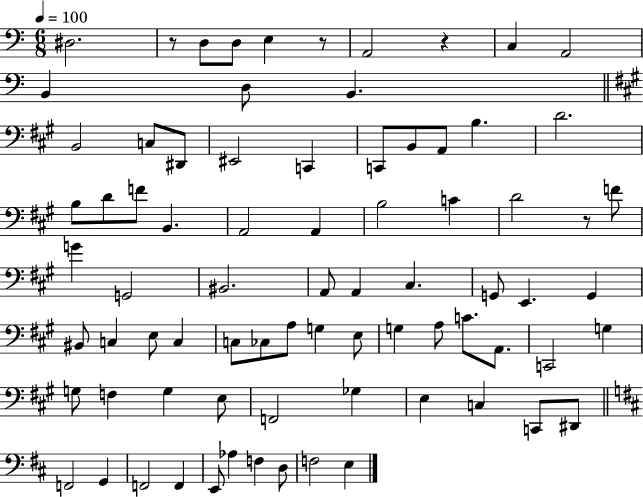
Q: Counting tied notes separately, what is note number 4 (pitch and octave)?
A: E3